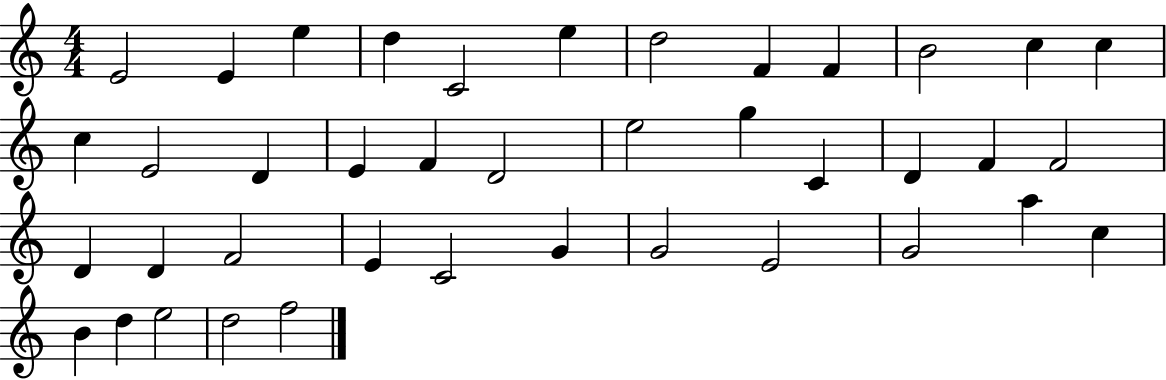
{
  \clef treble
  \numericTimeSignature
  \time 4/4
  \key c \major
  e'2 e'4 e''4 | d''4 c'2 e''4 | d''2 f'4 f'4 | b'2 c''4 c''4 | \break c''4 e'2 d'4 | e'4 f'4 d'2 | e''2 g''4 c'4 | d'4 f'4 f'2 | \break d'4 d'4 f'2 | e'4 c'2 g'4 | g'2 e'2 | g'2 a''4 c''4 | \break b'4 d''4 e''2 | d''2 f''2 | \bar "|."
}